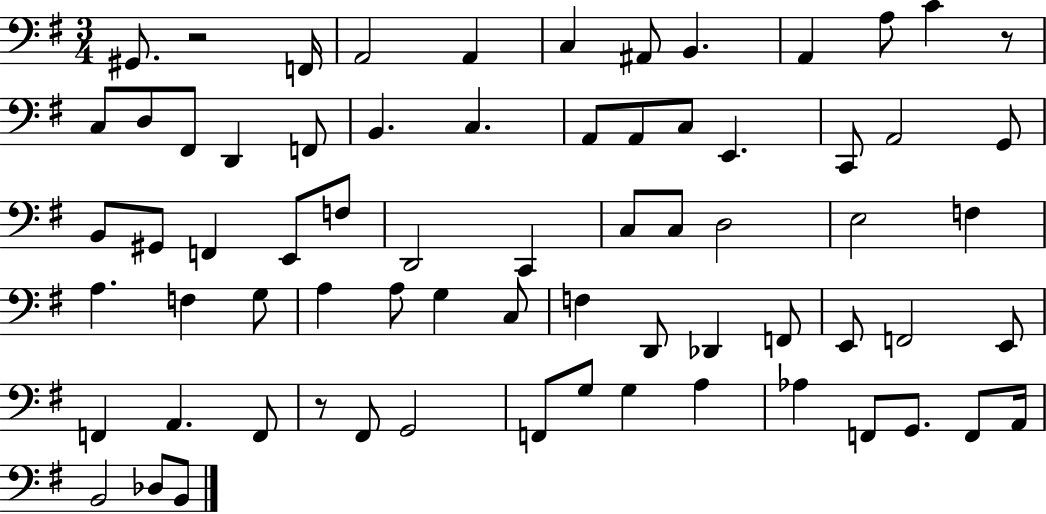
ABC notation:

X:1
T:
M:3/4
L:1/8
K:G clef=bass
^G,,3/2 z4 =F,,/2 | A,,4 A,,2 | C,2 ^A,, B,,3 | A,,2 A, C2 z |
C, D, F,, D,,2 =F,, | B,,3 C,3 | A,, A,, C, E,,3 | C,, A,,4 G,, |
B,, ^G,, =F,,2 E,, =F, | D,,4 C,,2 | C, C, D,4 | E,4 =F,2 |
A,3 =F,2 G, | A,2 A, G,2 C, | =F,2 D,, _D,,2 =F,, | E,, =F,,4 E,, |
=F,,2 A,,3 =F,, | z F,, G,,4 | =F,, G, G,2 A,2 | _A,2 =F,, G,,3/2 =F,, =A,,/2 |
B,,4 _D, B,, |]